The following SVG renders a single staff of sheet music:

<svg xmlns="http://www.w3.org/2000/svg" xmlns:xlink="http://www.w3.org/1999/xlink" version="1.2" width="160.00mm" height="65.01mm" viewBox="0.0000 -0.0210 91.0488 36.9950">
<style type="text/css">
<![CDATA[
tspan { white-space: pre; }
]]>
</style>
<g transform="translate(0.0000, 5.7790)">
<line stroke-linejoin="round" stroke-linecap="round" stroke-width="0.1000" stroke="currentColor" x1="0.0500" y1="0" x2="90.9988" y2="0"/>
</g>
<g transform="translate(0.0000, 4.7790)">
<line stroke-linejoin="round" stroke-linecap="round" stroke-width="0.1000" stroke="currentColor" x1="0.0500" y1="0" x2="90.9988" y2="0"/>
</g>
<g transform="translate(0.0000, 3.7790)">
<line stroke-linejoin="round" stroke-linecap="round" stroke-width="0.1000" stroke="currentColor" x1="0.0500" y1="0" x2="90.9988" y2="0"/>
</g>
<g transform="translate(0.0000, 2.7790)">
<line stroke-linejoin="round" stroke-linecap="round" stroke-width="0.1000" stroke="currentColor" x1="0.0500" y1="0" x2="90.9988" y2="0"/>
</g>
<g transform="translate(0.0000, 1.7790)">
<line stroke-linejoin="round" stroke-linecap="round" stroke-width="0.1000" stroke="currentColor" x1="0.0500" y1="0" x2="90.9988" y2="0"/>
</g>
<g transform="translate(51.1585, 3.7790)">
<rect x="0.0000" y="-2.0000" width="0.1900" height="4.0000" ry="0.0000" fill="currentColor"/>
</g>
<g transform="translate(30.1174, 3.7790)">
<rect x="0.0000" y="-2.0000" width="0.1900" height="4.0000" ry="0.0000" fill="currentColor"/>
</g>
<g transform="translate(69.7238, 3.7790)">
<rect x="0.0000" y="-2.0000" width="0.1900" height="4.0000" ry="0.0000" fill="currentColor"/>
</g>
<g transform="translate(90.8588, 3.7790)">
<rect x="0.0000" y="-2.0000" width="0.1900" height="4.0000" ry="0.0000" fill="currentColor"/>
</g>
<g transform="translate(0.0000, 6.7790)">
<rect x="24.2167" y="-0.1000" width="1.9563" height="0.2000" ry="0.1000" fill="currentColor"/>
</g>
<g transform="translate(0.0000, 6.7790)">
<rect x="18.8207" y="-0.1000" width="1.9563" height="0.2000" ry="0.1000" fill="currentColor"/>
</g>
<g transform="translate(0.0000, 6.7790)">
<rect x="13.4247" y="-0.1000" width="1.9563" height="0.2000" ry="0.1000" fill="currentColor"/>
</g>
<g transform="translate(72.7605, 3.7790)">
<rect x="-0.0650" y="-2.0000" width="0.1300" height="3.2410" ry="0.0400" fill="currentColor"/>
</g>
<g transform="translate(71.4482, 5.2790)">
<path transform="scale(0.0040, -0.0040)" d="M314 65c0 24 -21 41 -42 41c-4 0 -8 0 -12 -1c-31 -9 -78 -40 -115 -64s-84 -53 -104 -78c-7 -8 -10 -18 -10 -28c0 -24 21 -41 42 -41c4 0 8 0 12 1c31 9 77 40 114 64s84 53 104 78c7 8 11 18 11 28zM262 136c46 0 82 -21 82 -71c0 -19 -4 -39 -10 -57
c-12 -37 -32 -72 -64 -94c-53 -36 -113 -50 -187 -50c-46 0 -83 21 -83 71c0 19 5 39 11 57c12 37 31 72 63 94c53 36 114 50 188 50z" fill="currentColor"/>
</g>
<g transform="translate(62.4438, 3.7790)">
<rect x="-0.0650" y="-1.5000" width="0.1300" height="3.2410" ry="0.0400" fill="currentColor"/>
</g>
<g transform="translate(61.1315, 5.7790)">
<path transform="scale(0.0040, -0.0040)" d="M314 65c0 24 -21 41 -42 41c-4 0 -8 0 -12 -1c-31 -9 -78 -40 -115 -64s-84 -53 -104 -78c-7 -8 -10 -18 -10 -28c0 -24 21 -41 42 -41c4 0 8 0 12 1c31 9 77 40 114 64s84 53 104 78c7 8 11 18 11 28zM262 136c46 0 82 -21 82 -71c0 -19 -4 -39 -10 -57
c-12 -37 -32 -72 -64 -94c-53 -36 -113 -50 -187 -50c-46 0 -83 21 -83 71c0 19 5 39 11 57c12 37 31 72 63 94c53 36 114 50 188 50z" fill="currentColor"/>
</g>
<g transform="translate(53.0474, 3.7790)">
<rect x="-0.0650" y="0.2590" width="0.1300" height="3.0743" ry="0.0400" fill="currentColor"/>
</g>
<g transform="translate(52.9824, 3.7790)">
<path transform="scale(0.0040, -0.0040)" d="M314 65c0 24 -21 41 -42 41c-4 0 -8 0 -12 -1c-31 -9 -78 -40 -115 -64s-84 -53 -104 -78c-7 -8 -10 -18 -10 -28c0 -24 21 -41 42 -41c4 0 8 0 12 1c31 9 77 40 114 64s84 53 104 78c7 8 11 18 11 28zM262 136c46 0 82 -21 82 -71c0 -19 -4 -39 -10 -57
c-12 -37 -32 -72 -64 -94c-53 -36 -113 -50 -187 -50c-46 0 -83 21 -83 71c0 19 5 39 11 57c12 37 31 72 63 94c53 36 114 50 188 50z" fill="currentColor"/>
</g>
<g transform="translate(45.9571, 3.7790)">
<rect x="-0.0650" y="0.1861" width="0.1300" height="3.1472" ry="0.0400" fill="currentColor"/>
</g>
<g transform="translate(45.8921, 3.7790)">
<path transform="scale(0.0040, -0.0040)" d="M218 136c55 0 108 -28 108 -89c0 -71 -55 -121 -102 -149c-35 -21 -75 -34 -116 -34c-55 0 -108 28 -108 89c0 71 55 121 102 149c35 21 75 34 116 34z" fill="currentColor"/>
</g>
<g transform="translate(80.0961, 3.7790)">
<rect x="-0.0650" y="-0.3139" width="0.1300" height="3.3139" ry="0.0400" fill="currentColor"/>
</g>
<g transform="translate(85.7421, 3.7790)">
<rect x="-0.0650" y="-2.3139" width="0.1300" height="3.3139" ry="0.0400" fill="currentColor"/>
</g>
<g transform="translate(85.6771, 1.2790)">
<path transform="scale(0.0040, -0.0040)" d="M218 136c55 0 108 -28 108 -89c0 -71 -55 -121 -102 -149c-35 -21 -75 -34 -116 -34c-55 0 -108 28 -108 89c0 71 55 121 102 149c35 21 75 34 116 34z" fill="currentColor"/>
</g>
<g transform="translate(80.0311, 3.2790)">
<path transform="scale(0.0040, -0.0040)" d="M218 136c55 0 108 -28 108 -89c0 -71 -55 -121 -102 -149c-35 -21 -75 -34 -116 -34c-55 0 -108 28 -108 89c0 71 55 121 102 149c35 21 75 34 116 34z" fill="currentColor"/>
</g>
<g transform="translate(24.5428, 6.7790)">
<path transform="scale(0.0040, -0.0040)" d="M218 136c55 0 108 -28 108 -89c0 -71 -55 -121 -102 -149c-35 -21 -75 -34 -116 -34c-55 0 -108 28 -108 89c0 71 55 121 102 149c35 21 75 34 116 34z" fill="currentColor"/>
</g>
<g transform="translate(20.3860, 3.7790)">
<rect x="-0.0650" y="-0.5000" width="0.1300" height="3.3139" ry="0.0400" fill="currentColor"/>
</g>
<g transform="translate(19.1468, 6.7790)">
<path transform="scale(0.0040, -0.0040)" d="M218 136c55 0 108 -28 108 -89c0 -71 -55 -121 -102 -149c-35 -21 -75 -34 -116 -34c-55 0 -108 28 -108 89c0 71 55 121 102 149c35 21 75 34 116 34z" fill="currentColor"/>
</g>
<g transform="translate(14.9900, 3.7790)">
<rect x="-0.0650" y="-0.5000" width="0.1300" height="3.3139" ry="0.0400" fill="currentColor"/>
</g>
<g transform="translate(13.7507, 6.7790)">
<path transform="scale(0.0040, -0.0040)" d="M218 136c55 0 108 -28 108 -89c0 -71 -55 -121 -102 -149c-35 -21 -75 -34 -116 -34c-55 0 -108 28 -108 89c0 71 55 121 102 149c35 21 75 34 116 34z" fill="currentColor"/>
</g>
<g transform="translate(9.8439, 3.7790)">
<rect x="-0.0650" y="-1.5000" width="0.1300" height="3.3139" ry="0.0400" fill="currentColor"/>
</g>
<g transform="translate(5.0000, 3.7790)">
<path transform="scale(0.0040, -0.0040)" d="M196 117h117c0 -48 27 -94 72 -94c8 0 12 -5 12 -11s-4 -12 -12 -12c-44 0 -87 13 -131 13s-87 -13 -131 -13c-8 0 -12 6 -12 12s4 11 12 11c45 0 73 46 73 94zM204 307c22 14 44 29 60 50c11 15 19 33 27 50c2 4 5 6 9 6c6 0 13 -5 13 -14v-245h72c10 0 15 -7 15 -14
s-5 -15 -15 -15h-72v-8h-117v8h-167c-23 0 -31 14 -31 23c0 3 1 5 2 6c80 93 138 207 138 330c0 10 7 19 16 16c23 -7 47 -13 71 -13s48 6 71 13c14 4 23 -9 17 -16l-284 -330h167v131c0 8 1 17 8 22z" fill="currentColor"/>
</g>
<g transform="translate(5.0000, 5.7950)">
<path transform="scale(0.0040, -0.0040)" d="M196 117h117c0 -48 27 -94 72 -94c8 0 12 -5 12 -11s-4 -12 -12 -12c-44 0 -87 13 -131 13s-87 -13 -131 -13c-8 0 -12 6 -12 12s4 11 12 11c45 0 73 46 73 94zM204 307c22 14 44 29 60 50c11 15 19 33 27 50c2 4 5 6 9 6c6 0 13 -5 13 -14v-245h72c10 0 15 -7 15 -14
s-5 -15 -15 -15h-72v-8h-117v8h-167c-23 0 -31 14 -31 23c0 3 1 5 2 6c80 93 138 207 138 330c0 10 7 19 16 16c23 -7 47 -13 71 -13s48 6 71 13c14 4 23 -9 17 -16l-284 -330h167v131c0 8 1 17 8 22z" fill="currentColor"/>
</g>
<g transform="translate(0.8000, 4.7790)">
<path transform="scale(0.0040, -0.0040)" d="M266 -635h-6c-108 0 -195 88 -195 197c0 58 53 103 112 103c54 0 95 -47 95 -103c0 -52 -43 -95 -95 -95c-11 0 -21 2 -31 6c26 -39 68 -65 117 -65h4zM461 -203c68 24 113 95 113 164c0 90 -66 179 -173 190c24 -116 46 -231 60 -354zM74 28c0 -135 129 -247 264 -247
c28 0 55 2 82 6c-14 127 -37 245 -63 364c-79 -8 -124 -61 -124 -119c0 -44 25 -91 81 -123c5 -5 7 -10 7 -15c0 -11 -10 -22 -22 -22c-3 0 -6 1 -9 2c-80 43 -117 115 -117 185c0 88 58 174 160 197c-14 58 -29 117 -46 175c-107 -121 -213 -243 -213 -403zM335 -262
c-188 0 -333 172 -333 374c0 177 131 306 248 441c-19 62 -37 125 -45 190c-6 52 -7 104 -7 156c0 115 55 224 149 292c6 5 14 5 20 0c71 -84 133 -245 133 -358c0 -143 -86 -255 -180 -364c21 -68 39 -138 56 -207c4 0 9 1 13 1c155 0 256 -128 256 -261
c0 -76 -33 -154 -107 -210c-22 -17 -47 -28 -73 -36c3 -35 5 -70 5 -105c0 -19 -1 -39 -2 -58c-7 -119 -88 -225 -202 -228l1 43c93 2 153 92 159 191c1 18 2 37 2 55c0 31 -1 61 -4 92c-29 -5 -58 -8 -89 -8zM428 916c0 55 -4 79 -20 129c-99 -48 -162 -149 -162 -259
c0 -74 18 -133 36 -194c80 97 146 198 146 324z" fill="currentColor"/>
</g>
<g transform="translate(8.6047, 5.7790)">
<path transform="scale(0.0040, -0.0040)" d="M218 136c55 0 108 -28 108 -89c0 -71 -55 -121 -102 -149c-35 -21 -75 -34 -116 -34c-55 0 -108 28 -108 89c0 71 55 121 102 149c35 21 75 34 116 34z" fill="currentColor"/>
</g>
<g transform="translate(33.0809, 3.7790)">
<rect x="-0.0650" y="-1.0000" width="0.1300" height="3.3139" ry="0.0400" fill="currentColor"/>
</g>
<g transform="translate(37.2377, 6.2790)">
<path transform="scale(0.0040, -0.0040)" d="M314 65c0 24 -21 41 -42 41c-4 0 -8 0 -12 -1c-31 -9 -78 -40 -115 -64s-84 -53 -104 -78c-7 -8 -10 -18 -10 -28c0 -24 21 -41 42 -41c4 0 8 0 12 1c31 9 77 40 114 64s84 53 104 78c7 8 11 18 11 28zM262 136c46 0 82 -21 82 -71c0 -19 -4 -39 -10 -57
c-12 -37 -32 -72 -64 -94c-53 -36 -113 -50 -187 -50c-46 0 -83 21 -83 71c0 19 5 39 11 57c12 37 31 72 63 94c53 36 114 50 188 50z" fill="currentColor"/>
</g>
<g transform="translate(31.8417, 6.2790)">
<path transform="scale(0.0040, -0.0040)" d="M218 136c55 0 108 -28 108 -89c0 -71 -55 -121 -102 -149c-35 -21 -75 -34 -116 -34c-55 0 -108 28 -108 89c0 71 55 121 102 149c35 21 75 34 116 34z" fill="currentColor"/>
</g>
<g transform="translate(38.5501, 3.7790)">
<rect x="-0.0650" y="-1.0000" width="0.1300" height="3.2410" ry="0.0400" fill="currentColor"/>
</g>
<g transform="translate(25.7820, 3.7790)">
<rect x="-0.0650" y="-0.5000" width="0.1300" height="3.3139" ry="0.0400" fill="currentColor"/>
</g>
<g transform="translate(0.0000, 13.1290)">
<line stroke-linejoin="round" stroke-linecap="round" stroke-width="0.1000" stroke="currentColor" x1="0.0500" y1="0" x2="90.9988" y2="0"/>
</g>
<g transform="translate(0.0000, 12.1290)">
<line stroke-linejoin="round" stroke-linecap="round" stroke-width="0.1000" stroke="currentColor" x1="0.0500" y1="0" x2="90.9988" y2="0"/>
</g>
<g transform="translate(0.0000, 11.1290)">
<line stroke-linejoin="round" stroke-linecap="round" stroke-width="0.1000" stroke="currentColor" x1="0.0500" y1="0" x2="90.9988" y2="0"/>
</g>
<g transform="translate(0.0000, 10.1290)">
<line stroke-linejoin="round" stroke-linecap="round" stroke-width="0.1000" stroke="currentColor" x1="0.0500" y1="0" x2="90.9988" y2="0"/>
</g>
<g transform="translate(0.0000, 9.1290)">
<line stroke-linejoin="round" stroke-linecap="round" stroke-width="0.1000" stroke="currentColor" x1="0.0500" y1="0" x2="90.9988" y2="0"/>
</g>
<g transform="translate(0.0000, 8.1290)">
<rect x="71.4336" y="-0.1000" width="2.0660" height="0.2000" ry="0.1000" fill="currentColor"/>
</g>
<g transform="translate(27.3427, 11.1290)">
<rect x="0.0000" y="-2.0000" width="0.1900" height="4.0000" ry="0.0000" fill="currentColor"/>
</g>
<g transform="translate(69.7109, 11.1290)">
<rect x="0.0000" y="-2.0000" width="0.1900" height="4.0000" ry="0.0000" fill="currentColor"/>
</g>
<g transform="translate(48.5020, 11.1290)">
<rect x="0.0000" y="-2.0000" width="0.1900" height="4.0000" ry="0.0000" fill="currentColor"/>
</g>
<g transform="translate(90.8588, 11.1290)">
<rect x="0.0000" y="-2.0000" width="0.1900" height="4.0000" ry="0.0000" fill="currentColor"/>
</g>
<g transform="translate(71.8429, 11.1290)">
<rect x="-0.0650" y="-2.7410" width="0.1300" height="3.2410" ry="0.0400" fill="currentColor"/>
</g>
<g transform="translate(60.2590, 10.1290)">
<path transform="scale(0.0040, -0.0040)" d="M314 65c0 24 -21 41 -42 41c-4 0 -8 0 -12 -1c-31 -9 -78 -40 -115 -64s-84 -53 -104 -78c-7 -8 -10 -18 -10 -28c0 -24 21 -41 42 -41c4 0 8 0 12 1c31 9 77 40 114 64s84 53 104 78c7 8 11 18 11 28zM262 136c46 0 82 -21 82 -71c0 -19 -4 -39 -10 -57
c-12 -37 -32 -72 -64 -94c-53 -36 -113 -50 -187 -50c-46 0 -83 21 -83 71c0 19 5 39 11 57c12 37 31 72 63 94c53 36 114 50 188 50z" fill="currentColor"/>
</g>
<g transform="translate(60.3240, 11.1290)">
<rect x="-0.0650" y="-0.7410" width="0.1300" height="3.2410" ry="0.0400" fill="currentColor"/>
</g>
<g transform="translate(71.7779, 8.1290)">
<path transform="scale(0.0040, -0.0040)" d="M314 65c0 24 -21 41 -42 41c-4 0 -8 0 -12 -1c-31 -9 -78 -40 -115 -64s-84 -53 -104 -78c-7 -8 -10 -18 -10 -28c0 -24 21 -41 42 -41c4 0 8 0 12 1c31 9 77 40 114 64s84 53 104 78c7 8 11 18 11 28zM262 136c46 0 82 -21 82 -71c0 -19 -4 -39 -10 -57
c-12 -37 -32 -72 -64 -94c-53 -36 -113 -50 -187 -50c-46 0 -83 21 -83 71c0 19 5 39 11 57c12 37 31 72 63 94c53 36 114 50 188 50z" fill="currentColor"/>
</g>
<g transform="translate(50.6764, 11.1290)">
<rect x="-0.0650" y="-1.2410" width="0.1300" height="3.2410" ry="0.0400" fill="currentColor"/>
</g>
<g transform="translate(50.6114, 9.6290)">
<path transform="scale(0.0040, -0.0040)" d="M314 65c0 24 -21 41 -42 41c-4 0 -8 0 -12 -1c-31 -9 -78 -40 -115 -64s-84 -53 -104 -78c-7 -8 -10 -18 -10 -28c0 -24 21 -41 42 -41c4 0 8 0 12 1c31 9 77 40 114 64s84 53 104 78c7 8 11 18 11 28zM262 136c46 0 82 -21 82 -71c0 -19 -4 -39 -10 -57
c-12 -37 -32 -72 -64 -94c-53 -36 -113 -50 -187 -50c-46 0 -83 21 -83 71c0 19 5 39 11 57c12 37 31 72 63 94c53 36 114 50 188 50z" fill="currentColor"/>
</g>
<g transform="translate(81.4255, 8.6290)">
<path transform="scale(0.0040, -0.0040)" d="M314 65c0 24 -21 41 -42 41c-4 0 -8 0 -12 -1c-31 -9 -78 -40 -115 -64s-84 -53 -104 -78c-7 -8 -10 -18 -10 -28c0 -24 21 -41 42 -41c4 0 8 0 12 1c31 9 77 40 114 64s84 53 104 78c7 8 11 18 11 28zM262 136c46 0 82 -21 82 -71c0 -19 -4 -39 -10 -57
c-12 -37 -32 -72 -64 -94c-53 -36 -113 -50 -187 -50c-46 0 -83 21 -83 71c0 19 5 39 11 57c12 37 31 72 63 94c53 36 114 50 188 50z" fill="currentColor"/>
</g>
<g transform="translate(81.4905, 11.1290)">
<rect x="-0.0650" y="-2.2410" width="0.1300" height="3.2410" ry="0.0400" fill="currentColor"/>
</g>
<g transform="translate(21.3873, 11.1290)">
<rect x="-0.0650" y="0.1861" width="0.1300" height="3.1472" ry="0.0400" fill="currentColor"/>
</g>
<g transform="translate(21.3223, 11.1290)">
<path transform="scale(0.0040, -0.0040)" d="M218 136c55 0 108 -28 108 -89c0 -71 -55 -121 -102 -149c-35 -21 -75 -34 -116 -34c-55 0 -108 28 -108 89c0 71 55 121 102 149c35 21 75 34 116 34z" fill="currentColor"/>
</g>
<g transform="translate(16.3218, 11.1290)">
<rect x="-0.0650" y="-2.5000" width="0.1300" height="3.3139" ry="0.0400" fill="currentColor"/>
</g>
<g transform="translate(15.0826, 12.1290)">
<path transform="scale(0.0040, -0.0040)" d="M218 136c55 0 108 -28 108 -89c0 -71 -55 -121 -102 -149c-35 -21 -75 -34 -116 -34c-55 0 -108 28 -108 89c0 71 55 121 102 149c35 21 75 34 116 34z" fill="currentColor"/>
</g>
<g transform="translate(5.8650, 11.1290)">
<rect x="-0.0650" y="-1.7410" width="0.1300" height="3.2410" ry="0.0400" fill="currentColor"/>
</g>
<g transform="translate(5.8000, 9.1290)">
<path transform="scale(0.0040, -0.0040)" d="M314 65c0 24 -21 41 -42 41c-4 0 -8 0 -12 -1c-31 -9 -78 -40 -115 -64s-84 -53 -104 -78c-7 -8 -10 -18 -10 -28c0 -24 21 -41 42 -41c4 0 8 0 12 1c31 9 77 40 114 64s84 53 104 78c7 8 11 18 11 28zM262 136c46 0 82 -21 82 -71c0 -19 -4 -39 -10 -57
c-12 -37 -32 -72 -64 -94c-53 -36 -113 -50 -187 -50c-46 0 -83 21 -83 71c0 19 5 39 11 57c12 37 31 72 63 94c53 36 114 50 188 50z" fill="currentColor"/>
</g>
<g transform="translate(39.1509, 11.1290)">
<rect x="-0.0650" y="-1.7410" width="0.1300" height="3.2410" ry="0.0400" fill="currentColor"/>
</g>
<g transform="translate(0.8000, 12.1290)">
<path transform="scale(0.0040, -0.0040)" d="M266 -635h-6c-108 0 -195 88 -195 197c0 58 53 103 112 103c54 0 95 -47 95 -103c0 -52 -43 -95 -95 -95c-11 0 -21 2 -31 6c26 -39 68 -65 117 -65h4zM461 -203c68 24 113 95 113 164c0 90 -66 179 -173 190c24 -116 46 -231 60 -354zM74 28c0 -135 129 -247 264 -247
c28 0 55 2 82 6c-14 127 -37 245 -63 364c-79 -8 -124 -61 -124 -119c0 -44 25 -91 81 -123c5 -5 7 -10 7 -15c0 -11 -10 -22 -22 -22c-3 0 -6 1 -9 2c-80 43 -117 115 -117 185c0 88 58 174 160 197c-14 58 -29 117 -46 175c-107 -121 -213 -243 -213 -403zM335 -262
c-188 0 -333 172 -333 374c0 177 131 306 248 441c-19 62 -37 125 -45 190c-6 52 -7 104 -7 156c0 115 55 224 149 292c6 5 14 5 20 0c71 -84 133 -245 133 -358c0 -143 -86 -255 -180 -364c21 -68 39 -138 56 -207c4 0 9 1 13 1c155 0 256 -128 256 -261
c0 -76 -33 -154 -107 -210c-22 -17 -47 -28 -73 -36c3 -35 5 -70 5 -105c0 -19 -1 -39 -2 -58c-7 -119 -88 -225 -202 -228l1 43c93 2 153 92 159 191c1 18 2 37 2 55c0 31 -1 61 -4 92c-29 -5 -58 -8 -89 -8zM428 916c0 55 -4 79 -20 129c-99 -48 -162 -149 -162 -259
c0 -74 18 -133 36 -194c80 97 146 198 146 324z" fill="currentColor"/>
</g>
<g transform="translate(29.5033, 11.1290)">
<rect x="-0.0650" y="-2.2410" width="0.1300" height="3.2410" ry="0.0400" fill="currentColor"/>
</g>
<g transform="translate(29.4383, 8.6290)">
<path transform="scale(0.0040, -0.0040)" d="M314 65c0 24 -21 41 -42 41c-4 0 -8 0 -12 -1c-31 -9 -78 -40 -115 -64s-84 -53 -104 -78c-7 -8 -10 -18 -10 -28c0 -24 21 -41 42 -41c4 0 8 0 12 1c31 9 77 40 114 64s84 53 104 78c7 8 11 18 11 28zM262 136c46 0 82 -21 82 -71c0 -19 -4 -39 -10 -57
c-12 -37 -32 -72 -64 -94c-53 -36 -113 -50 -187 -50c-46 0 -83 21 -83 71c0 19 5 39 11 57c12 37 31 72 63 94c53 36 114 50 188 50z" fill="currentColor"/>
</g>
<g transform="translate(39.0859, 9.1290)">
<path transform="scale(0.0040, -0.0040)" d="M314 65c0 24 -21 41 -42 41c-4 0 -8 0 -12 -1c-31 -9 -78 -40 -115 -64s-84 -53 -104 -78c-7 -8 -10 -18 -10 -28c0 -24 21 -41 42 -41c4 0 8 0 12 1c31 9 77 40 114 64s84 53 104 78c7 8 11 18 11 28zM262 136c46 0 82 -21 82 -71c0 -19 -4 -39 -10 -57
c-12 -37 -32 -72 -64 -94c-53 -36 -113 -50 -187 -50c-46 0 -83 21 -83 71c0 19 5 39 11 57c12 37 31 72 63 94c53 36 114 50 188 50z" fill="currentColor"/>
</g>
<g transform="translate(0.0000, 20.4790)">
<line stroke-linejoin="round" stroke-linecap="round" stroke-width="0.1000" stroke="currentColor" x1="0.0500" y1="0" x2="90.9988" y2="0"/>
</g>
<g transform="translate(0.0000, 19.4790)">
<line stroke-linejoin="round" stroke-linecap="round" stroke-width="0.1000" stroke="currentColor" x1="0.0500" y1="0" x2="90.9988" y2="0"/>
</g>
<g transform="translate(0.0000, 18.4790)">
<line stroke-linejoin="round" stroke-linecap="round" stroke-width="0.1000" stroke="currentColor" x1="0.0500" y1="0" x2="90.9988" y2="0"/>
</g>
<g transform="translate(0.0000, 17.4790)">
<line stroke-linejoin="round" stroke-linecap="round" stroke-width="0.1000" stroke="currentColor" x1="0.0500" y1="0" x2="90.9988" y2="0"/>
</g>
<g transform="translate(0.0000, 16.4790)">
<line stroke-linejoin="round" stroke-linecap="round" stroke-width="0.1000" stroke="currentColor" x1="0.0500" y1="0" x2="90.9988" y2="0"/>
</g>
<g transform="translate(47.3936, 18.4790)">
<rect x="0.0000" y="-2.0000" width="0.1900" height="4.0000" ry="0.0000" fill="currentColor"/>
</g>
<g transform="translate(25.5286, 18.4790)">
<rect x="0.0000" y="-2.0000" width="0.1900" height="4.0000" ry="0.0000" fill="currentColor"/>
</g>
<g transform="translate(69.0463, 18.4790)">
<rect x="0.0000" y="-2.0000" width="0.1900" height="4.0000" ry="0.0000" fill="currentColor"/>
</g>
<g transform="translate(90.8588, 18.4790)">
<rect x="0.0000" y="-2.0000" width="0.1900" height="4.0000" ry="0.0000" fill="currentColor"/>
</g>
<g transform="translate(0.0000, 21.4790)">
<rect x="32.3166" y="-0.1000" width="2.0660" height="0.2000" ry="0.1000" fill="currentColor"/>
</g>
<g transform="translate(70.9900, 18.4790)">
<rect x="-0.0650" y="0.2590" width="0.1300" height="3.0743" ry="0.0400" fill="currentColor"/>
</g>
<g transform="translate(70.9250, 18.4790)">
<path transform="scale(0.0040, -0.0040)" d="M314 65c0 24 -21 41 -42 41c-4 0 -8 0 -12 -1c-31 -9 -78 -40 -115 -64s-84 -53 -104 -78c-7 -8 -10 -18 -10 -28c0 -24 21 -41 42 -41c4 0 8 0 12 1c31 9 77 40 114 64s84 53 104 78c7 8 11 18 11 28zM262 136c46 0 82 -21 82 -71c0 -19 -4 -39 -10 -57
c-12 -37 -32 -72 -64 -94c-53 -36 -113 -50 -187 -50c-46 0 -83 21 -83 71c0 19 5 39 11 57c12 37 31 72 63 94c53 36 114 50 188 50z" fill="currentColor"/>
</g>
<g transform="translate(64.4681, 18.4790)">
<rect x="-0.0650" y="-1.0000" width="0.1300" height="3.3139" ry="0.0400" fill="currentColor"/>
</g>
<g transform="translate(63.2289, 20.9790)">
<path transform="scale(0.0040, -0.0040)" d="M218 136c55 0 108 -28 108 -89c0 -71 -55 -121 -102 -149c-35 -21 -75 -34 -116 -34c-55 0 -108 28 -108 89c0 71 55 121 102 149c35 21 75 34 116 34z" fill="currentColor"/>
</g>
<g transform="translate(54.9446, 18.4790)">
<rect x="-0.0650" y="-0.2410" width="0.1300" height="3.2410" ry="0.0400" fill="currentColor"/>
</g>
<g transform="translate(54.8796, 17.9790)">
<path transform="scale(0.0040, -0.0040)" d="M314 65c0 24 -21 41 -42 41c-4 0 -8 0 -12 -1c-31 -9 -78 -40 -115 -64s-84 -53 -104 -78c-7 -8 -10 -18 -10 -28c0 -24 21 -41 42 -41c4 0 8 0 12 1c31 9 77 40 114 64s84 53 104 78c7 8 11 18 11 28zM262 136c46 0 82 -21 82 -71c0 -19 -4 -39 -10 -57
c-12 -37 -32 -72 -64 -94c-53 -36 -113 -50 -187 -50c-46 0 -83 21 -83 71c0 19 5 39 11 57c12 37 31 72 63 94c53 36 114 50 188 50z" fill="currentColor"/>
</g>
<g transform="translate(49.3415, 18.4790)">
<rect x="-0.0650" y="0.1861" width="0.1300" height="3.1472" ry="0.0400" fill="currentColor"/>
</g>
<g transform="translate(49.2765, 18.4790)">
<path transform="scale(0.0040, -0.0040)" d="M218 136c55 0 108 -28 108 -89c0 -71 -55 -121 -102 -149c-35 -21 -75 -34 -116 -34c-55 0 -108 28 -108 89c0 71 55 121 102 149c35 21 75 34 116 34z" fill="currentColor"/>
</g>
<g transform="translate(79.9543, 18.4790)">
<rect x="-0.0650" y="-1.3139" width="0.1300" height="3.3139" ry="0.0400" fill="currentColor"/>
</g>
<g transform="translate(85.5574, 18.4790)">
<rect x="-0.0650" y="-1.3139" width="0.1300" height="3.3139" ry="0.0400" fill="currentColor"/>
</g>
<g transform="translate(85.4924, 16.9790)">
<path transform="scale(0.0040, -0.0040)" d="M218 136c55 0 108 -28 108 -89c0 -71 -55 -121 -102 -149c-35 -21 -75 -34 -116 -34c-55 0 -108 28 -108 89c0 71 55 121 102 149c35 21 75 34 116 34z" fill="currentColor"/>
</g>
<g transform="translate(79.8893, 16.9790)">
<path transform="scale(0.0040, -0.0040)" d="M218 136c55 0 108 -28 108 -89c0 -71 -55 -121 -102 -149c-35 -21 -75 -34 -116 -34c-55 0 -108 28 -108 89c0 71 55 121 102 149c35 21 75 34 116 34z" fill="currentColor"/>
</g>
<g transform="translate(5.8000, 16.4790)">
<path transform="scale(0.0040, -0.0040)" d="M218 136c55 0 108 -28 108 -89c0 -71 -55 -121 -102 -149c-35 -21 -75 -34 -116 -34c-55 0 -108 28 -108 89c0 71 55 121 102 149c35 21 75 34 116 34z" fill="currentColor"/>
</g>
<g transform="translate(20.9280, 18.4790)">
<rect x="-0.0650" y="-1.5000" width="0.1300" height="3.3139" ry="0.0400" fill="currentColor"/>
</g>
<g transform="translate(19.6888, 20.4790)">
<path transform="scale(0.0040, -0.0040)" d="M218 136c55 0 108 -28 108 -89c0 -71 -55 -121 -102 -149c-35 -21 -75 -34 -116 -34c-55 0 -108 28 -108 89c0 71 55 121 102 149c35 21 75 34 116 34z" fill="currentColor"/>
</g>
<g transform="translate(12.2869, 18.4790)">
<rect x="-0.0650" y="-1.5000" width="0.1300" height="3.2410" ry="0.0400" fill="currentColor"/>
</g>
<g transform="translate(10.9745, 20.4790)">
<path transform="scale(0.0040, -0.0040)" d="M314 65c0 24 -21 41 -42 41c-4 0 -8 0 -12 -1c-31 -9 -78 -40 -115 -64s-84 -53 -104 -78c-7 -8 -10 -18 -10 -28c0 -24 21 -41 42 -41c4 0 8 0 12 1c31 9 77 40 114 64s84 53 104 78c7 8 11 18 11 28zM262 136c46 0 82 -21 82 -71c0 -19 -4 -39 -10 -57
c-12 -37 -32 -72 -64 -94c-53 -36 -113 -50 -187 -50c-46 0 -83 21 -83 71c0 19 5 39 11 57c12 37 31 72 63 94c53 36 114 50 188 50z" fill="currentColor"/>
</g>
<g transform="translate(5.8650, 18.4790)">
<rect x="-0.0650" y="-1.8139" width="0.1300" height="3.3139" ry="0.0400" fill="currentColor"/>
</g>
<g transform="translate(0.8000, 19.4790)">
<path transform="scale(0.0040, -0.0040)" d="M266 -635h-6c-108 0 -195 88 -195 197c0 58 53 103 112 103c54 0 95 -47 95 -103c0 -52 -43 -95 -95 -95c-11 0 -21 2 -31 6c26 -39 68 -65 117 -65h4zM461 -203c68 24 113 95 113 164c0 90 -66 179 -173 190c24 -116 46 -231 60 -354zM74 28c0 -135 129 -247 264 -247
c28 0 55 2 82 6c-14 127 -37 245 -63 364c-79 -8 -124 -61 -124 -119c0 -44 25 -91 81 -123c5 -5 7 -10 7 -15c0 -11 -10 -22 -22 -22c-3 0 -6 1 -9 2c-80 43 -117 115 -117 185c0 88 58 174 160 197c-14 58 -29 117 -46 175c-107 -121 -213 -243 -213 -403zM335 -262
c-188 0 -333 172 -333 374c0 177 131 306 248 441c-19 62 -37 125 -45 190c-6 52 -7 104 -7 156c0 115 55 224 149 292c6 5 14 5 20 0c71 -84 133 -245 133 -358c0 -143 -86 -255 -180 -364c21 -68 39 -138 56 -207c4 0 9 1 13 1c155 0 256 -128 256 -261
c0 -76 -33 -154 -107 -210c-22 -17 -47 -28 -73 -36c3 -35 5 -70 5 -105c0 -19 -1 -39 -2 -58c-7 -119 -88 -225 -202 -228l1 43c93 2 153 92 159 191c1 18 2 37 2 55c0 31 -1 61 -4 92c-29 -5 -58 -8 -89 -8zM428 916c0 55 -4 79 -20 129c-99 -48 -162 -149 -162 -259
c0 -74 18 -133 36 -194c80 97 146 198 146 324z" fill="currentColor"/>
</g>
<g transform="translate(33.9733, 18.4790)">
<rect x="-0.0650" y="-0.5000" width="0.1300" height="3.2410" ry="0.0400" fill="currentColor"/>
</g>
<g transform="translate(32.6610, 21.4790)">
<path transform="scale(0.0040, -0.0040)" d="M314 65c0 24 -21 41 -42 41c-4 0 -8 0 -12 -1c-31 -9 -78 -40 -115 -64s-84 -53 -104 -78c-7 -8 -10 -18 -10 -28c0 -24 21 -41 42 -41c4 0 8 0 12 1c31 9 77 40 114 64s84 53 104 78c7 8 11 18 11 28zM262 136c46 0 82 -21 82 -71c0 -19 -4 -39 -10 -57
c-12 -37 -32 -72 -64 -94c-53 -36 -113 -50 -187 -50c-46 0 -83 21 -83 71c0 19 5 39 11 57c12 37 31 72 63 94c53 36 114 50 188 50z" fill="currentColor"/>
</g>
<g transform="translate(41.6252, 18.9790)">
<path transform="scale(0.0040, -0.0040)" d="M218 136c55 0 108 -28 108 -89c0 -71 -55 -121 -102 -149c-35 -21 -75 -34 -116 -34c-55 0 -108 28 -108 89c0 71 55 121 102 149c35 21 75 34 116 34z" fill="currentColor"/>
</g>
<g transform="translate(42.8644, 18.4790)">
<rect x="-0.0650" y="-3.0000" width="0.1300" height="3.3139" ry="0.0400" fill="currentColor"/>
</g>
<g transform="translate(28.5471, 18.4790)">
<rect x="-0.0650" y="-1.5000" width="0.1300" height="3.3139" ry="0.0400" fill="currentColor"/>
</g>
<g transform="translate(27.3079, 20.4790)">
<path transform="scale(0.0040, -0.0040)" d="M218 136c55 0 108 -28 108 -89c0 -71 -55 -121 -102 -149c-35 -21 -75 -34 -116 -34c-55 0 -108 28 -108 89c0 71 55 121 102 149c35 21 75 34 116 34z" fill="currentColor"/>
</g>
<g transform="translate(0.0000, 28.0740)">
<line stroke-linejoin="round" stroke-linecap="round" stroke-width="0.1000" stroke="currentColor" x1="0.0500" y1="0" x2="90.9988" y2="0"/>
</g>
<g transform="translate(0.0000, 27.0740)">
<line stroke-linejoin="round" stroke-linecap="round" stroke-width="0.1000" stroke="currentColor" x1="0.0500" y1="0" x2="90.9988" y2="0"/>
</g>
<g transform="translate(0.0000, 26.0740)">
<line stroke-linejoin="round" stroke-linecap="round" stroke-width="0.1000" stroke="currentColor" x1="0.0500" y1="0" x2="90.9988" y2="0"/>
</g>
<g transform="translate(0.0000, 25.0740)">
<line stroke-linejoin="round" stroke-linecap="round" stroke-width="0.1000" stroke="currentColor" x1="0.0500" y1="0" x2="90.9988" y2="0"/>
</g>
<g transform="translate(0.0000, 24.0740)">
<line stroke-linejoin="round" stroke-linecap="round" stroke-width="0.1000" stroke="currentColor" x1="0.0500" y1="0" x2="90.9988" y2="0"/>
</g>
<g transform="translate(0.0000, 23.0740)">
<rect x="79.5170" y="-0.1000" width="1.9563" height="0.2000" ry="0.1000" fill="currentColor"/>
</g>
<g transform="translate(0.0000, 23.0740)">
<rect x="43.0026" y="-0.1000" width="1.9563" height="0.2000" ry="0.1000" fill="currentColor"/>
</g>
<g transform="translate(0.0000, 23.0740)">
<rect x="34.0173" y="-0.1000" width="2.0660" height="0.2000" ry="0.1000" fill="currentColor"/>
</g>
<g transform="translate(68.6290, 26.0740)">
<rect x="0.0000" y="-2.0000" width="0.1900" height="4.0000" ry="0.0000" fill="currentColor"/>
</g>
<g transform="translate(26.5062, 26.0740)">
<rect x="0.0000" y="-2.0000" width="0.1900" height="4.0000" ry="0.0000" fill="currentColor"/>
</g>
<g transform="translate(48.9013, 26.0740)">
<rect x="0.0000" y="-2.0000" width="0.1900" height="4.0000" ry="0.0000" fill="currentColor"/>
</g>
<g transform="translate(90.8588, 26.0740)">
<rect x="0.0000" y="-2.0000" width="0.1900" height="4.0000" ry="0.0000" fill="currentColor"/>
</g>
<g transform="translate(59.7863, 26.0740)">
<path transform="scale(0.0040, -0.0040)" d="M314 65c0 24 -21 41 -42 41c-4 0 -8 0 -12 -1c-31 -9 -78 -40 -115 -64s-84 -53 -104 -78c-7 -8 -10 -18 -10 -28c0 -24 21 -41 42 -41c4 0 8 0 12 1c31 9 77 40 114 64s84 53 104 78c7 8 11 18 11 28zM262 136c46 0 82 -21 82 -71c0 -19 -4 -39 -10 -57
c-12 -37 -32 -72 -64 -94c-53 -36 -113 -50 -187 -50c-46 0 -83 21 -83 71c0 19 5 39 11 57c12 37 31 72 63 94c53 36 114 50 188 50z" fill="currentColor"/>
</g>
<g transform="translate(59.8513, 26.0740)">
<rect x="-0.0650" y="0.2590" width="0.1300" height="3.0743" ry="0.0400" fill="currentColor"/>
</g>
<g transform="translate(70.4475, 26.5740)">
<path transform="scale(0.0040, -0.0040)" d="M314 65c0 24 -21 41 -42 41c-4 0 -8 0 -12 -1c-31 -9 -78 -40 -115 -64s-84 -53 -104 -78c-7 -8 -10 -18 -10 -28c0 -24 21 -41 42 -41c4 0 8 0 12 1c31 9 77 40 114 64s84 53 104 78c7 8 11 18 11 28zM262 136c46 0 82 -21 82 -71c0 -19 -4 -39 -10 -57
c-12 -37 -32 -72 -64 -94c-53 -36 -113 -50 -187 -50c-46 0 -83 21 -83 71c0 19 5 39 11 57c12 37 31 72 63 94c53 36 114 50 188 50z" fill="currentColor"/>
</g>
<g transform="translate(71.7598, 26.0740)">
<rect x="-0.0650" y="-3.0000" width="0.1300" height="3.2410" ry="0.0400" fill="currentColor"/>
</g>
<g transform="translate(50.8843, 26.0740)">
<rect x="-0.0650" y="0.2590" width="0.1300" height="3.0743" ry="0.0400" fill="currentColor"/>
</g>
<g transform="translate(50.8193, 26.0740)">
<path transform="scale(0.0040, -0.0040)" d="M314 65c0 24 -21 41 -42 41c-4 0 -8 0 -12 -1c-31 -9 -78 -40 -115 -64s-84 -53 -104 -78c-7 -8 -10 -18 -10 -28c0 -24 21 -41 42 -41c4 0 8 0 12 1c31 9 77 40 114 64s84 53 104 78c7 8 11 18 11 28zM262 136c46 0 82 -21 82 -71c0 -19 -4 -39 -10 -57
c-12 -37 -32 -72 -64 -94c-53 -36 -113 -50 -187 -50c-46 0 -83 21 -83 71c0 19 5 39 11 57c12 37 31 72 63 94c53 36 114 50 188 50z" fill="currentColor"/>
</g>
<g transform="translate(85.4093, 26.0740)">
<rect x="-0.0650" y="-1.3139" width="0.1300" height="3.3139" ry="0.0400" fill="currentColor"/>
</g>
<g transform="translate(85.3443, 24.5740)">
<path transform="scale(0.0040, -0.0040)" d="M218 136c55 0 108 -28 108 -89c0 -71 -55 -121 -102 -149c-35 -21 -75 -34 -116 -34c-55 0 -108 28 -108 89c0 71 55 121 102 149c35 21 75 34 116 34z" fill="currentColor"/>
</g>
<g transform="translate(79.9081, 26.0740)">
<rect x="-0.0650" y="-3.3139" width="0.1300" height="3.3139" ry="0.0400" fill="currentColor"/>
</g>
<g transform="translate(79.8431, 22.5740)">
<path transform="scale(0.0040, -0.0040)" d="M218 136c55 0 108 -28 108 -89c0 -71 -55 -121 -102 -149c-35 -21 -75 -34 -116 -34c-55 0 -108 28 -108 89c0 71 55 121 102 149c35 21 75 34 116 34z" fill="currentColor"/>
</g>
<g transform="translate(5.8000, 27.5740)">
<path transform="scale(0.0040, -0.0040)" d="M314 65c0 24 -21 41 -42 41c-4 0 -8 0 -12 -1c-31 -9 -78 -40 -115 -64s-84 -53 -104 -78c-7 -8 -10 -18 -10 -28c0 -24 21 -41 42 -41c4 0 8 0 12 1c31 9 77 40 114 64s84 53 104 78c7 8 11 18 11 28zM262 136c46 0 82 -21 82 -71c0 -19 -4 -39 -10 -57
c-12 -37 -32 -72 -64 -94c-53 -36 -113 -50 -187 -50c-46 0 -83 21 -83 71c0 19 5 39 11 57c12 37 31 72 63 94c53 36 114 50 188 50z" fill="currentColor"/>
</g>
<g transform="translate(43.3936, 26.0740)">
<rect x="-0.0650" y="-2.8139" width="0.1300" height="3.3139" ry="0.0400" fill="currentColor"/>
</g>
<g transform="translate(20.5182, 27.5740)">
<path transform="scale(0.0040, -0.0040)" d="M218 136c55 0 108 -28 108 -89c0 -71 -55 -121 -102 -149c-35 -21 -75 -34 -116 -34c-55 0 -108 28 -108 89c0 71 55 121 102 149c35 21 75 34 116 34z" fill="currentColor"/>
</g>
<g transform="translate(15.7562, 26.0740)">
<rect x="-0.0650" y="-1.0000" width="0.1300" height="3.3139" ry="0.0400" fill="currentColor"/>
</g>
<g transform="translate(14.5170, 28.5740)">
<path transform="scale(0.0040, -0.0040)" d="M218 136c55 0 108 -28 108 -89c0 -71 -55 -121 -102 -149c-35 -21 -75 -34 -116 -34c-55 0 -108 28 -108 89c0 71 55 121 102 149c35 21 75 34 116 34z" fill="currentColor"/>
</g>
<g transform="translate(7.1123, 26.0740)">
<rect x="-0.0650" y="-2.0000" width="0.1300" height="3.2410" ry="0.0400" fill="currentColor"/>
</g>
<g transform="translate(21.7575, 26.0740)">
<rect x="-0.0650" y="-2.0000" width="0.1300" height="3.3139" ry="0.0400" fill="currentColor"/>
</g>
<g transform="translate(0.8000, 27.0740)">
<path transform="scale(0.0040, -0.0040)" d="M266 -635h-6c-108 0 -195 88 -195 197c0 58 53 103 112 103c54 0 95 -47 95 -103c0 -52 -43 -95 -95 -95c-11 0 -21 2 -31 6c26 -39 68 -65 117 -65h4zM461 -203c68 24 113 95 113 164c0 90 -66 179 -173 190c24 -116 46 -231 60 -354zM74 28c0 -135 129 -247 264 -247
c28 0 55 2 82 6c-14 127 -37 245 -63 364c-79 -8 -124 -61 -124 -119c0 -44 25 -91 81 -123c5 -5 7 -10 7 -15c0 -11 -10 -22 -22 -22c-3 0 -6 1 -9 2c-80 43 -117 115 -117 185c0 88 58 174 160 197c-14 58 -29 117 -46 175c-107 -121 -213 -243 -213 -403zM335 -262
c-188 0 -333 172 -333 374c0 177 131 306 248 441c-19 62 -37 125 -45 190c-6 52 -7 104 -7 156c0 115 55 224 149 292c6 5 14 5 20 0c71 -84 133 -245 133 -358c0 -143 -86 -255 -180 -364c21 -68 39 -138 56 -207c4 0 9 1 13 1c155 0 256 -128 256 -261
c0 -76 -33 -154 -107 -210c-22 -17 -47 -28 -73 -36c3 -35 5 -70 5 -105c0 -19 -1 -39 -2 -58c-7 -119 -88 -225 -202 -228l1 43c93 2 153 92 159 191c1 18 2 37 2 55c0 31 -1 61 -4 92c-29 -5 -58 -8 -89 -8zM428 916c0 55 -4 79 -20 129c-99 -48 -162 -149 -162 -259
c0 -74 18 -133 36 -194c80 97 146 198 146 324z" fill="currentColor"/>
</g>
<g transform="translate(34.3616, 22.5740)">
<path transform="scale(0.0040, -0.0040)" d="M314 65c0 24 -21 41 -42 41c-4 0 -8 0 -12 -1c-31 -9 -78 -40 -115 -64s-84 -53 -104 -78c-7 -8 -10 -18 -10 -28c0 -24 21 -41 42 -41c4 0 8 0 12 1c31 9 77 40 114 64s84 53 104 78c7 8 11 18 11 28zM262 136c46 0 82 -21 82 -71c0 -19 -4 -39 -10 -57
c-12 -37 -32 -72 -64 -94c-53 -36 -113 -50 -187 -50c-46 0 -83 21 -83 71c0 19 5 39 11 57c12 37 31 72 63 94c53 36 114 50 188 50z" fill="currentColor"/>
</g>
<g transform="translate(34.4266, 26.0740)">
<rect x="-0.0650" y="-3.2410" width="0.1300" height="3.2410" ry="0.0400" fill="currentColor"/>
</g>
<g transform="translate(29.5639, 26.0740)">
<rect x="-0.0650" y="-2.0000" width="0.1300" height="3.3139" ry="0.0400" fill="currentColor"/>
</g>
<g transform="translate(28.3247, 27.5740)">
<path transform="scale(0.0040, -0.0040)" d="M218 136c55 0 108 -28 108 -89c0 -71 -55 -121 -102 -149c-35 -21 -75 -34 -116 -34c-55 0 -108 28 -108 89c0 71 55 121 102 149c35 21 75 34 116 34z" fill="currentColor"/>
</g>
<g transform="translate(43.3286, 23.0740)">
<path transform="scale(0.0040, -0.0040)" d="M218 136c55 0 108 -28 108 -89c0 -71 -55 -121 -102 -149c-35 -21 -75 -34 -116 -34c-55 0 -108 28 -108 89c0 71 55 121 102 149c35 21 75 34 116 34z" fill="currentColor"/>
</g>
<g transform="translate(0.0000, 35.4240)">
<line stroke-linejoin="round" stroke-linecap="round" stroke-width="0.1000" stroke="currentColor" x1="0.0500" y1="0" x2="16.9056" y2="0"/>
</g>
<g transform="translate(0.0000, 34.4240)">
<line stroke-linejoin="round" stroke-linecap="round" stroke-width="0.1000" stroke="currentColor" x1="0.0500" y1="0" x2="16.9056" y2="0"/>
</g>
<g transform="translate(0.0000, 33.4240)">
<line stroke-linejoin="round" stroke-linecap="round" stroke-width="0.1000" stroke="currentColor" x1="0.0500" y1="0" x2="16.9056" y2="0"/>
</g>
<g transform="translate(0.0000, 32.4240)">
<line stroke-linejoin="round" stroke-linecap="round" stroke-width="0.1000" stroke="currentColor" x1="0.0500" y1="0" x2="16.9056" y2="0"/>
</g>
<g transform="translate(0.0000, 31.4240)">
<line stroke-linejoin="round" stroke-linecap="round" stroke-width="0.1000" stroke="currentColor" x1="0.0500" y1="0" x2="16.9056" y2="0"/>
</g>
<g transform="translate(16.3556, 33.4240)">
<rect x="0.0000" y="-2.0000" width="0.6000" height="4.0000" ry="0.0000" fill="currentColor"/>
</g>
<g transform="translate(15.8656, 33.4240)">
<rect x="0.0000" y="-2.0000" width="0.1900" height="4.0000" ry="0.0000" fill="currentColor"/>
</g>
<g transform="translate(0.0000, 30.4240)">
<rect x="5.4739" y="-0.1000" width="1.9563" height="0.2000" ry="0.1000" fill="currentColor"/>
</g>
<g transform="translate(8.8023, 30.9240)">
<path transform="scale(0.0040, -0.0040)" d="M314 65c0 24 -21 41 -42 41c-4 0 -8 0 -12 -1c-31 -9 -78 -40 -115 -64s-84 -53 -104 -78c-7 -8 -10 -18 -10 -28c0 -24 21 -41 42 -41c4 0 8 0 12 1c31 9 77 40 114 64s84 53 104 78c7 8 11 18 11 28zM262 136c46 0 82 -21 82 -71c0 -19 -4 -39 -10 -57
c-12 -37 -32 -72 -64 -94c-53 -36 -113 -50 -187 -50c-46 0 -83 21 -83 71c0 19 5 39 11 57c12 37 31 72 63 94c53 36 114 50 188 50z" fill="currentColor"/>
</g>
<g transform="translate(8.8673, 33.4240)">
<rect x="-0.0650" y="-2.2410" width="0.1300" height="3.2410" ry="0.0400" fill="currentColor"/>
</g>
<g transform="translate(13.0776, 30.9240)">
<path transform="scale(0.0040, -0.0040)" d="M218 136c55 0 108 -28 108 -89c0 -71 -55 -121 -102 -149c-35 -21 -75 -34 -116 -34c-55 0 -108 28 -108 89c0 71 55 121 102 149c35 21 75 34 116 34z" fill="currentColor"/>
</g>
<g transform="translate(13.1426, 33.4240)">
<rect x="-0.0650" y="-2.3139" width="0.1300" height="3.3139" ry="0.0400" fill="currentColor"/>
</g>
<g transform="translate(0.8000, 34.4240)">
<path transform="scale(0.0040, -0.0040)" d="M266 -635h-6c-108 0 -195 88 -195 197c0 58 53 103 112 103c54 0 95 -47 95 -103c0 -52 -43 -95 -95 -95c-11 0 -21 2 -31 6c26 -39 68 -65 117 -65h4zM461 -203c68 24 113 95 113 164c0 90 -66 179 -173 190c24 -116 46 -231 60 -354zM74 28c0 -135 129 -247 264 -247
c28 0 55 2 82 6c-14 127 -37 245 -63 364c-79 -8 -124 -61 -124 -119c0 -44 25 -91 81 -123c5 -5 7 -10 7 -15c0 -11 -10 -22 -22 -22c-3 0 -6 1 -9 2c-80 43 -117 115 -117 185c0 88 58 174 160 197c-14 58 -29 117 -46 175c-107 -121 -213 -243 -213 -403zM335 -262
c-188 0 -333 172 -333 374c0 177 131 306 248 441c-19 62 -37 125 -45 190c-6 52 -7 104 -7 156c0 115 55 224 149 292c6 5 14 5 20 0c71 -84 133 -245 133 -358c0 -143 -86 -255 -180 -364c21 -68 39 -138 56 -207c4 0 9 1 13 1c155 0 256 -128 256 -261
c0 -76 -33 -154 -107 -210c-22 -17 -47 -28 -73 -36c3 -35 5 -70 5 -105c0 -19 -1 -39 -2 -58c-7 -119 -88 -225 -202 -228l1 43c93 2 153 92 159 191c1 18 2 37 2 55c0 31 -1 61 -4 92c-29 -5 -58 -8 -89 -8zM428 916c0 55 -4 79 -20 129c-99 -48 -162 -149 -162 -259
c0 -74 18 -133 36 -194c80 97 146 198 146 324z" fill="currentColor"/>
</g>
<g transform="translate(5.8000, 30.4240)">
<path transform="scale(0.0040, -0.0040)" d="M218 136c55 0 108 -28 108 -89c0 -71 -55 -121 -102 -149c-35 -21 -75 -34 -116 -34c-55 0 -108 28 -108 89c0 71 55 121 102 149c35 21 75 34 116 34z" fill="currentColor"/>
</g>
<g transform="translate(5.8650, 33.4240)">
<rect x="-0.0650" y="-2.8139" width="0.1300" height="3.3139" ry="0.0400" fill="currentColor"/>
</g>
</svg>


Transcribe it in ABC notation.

X:1
T:
M:4/4
L:1/8
K:C
E2 C2 C2 C2 | D2 D4 B2 | B4 E4 | F4 c2 g2 |
f4 G2 B2 | g4 f4 | e4 d4 | a4 g4 |
f2 E4 E2 | E2 C4 A2 | B2 c4 D2 | B4 e2 e2 |
F4 D2 F2 | F2 b4 a2 | B4 B4 | A4 b2 e2 |
a2 g4 g2 |]